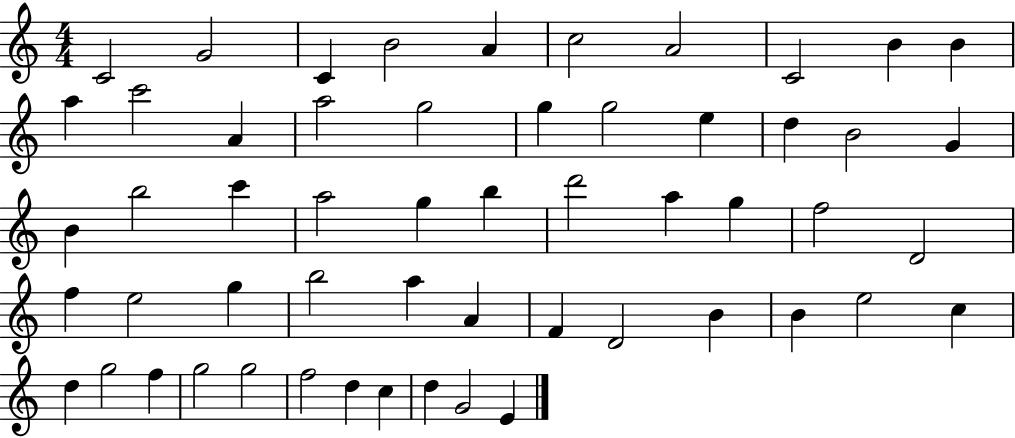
C4/h G4/h C4/q B4/h A4/q C5/h A4/h C4/h B4/q B4/q A5/q C6/h A4/q A5/h G5/h G5/q G5/h E5/q D5/q B4/h G4/q B4/q B5/h C6/q A5/h G5/q B5/q D6/h A5/q G5/q F5/h D4/h F5/q E5/h G5/q B5/h A5/q A4/q F4/q D4/h B4/q B4/q E5/h C5/q D5/q G5/h F5/q G5/h G5/h F5/h D5/q C5/q D5/q G4/h E4/q